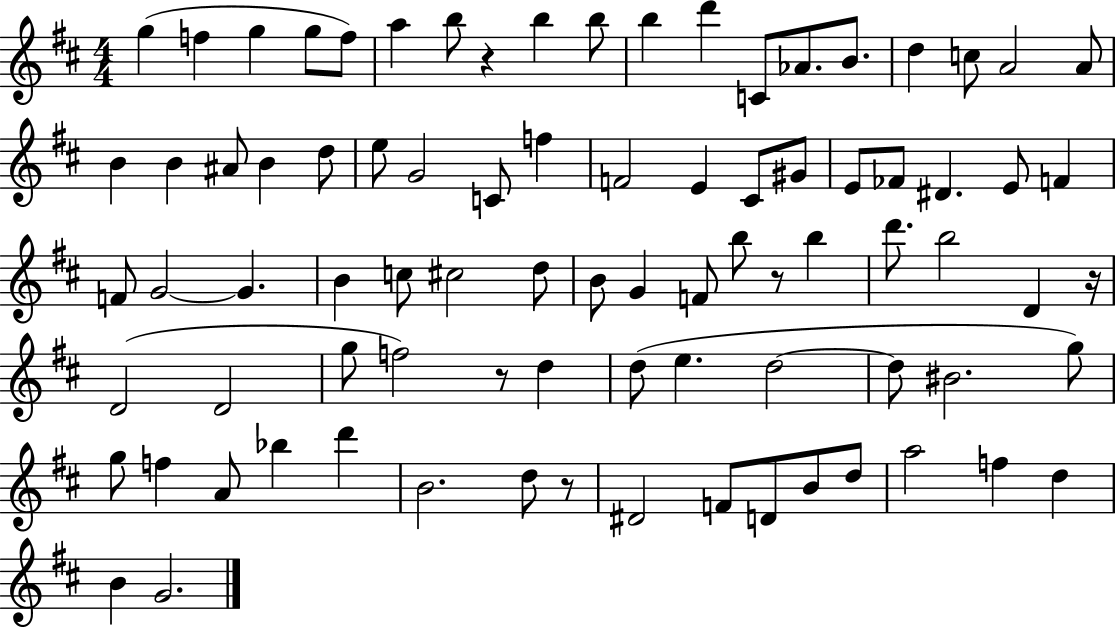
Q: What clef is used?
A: treble